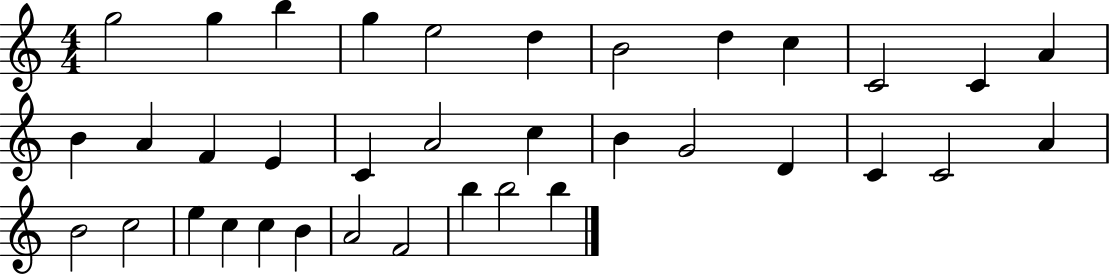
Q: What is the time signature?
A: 4/4